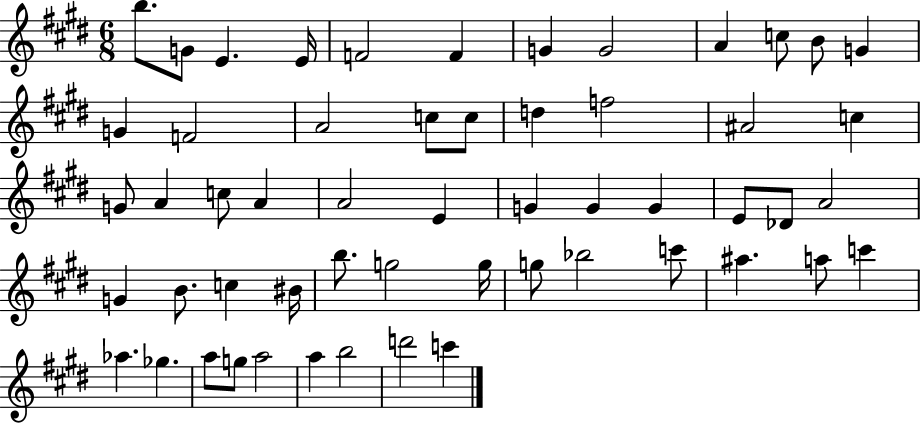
{
  \clef treble
  \numericTimeSignature
  \time 6/8
  \key e \major
  b''8. g'8 e'4. e'16 | f'2 f'4 | g'4 g'2 | a'4 c''8 b'8 g'4 | \break g'4 f'2 | a'2 c''8 c''8 | d''4 f''2 | ais'2 c''4 | \break g'8 a'4 c''8 a'4 | a'2 e'4 | g'4 g'4 g'4 | e'8 des'8 a'2 | \break g'4 b'8. c''4 bis'16 | b''8. g''2 g''16 | g''8 bes''2 c'''8 | ais''4. a''8 c'''4 | \break aes''4. ges''4. | a''8 g''8 a''2 | a''4 b''2 | d'''2 c'''4 | \break \bar "|."
}